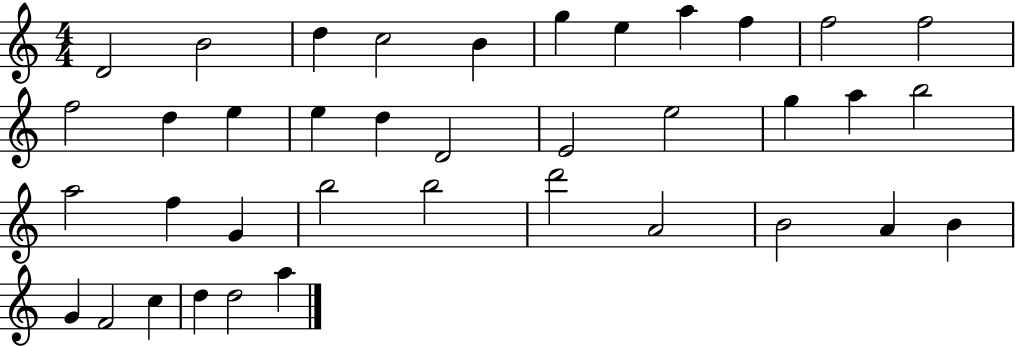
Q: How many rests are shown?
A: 0